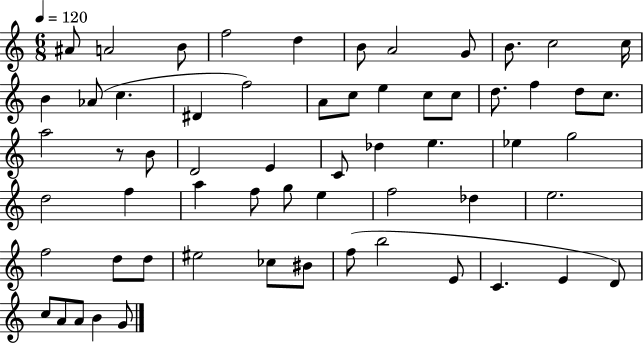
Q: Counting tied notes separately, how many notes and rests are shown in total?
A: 61